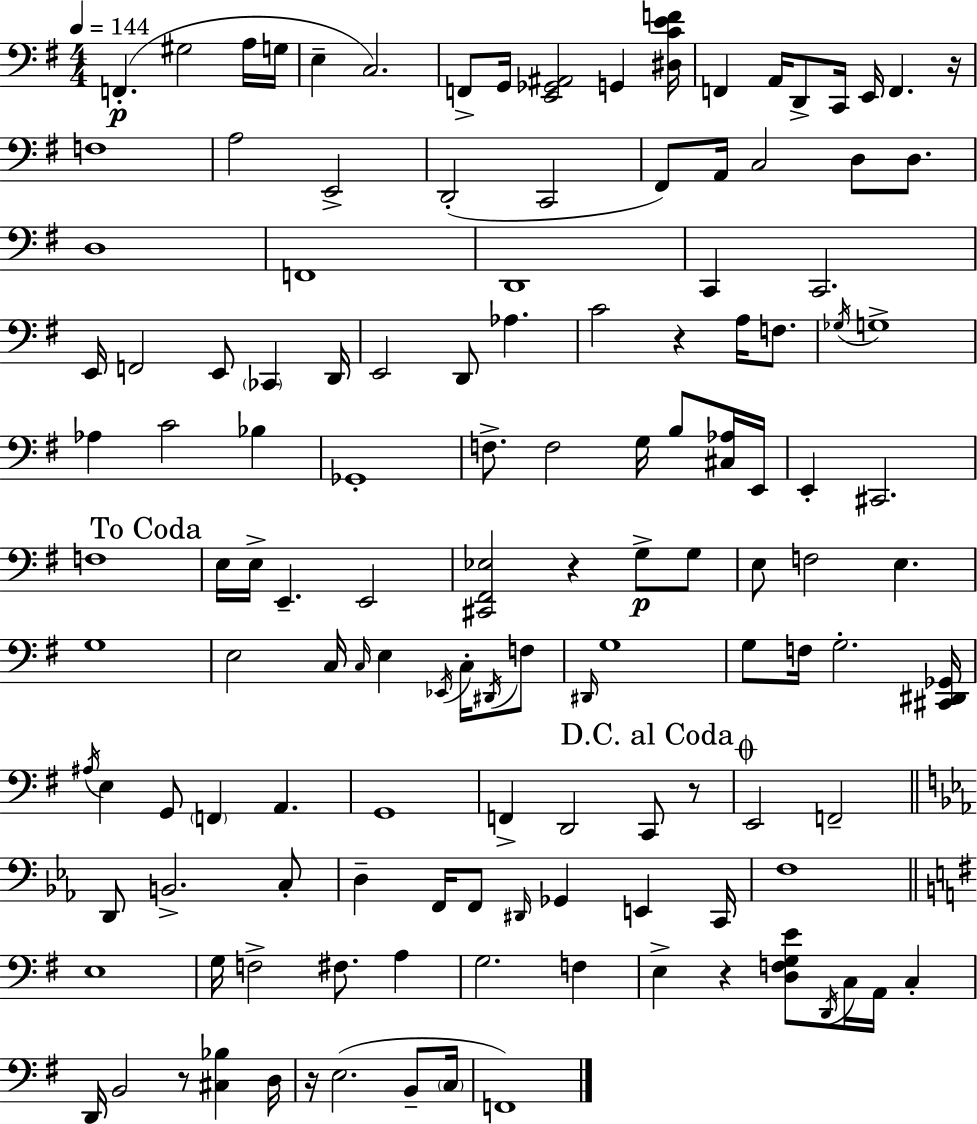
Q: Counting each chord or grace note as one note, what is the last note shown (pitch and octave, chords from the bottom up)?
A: F2